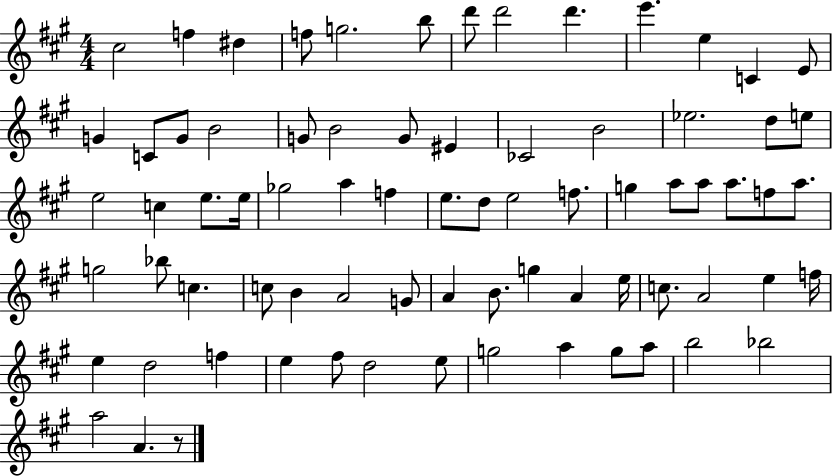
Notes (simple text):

C#5/h F5/q D#5/q F5/e G5/h. B5/e D6/e D6/h D6/q. E6/q. E5/q C4/q E4/e G4/q C4/e G4/e B4/h G4/e B4/h G4/e E#4/q Cb4/h B4/h Eb5/h. D5/e E5/e E5/h C5/q E5/e. E5/s Gb5/h A5/q F5/q E5/e. D5/e E5/h F5/e. G5/q A5/e A5/e A5/e. F5/e A5/e. G5/h Bb5/e C5/q. C5/e B4/q A4/h G4/e A4/q B4/e. G5/q A4/q E5/s C5/e. A4/h E5/q F5/s E5/q D5/h F5/q E5/q F#5/e D5/h E5/e G5/h A5/q G5/e A5/e B5/h Bb5/h A5/h A4/q. R/e